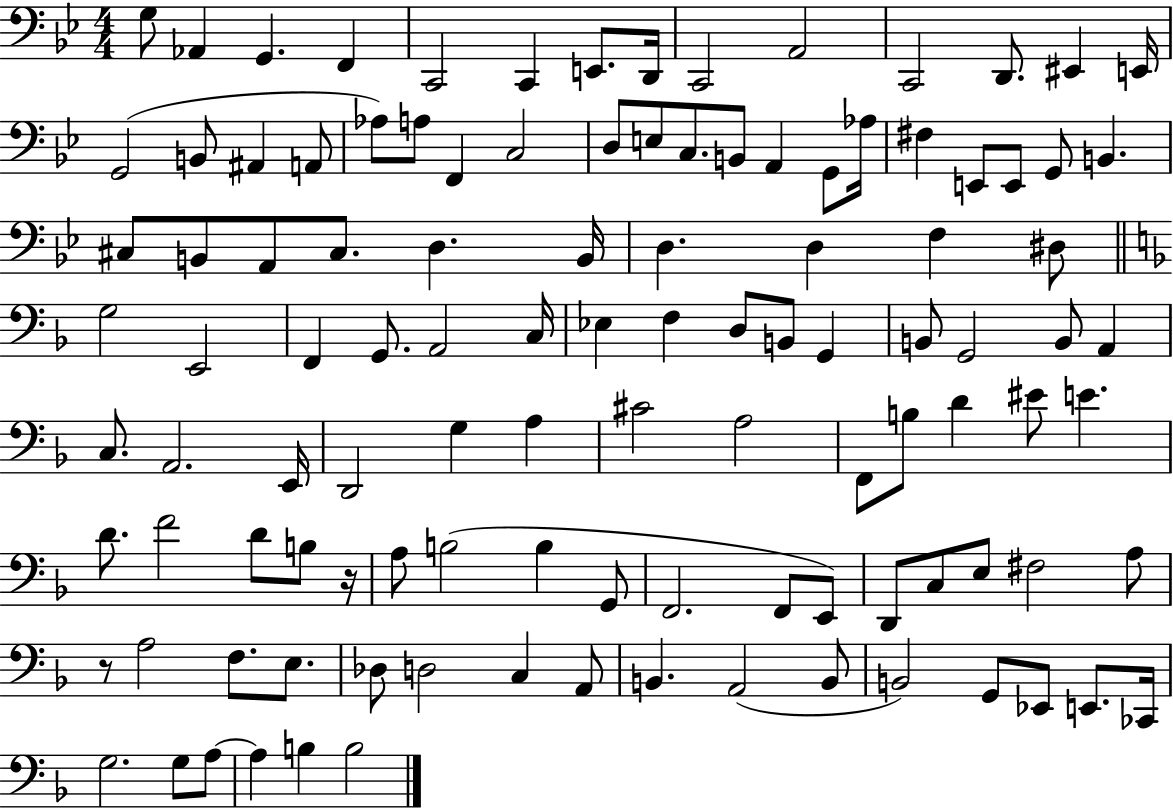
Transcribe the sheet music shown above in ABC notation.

X:1
T:
M:4/4
L:1/8
K:Bb clef=bass
G, _A,,2 G,,3 F,,2 | C,,4 C,,2 =E,,3/2 D,,/2 | C,,4 A,,4 | C,,4 D,,3/2 ^E,,2 =E,,/2 |
(G,,4 =B,, ^A,,2 =A,, | _A,) =A, F,,2 C,4 | D, =E, C,3/2 =B,, A,,2 G,, _A,/2 | ^F,2 =E,, =E,, G,, =B,,3 |
^C, =B,, A,, ^C,3/2 D,3 =B,,/2 | D,3 D,2 F,2 ^D, ||
K:Dm clef=bass
G,4 E,,4 | F,,2 G,,3/2 A,,4 C,/2 | _E,2 F,2 D, =B,, G,,2 | =B,, G,,4 =B,, A,,2 |
C,3/2 A,,6 E,,/2 | D,,4 G,2 A,2 | ^C4 A,4 | F,, =B, D2 ^E =E3 |
D3/2 F4 D =B, z/2 | A, (=B,4 =B,2 G,, | F,,6 F,, E,,) | D,, C, E, ^F,4 A, |
z A,4 F,3/2 E,3/2 | _D, =D,4 C,2 A,, | =B,,3 (A,,4 =B,, | =B,,4) G,, _E,, =E,,3/2 _C,,/2 |
G,6 G, A,- | A,2 =B,2 =B,4 |]